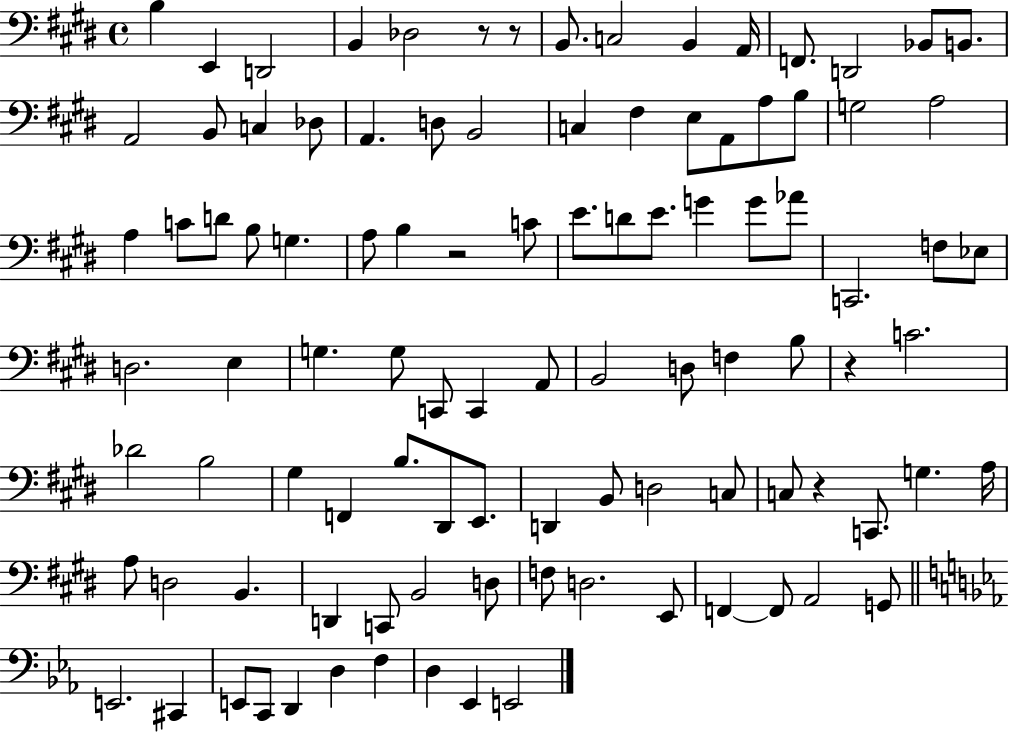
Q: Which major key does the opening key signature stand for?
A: E major